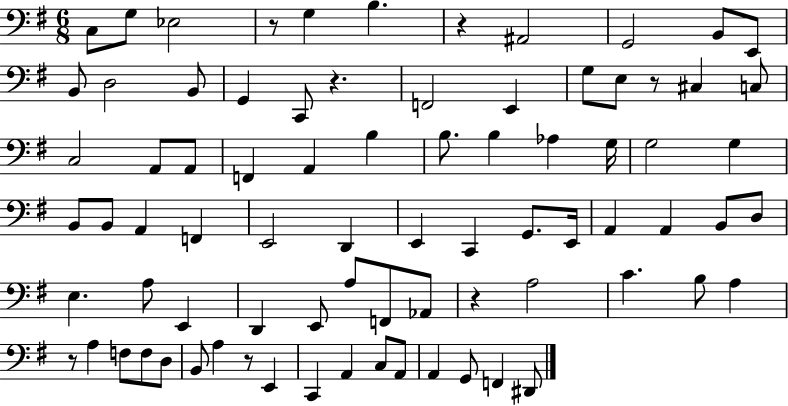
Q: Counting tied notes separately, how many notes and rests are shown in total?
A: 80